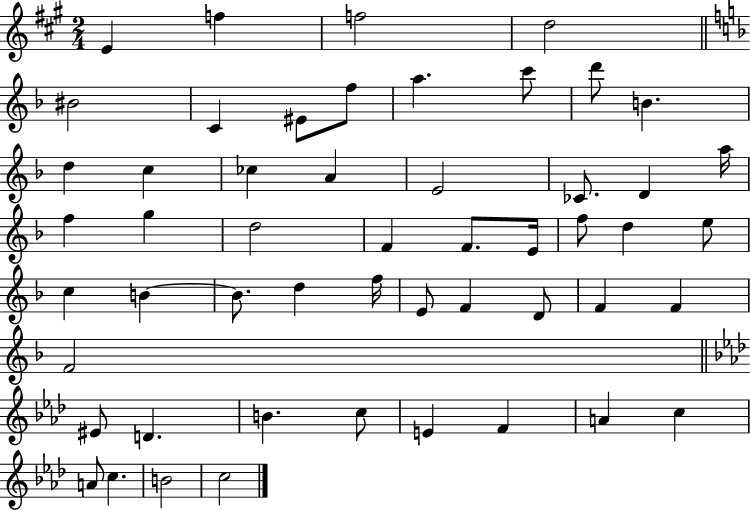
X:1
T:
M:2/4
L:1/8
K:A
E2 =f2 | =f4 | d4 ||
K:F
^B4 | C2 ^E f | a3 c' | d' =B3 |
d2 c2 | _c2 A2 | E4 | _C3/2 D2 a/2 |
f2 g2 | d4 | F2 F3/2 E/2 | f d2 e |
c2 =B2- | =B3/2 d2 f/2 | E F2 D | F2 F2 |
F4 ||
K:Fm
^E =D3 | =B3 c | =E2 F2 | =A2 c2 |
=A c3 | =B4 | c4 |]